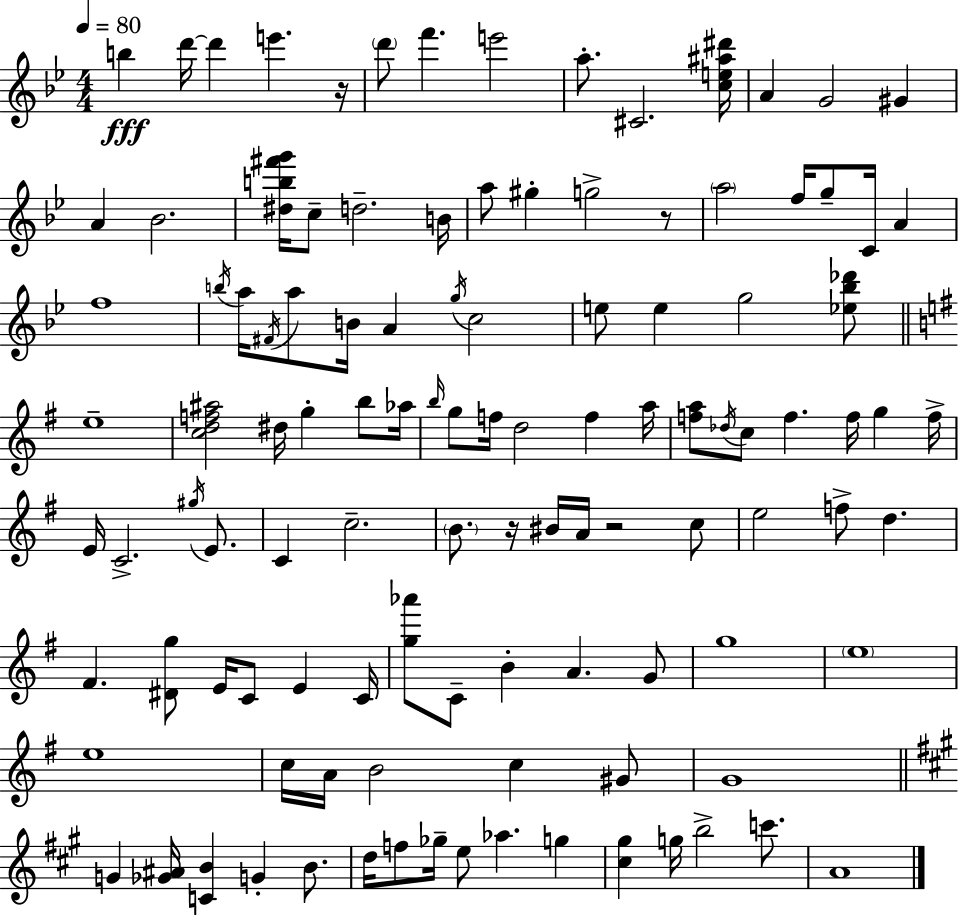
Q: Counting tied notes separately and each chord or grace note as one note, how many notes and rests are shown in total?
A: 112